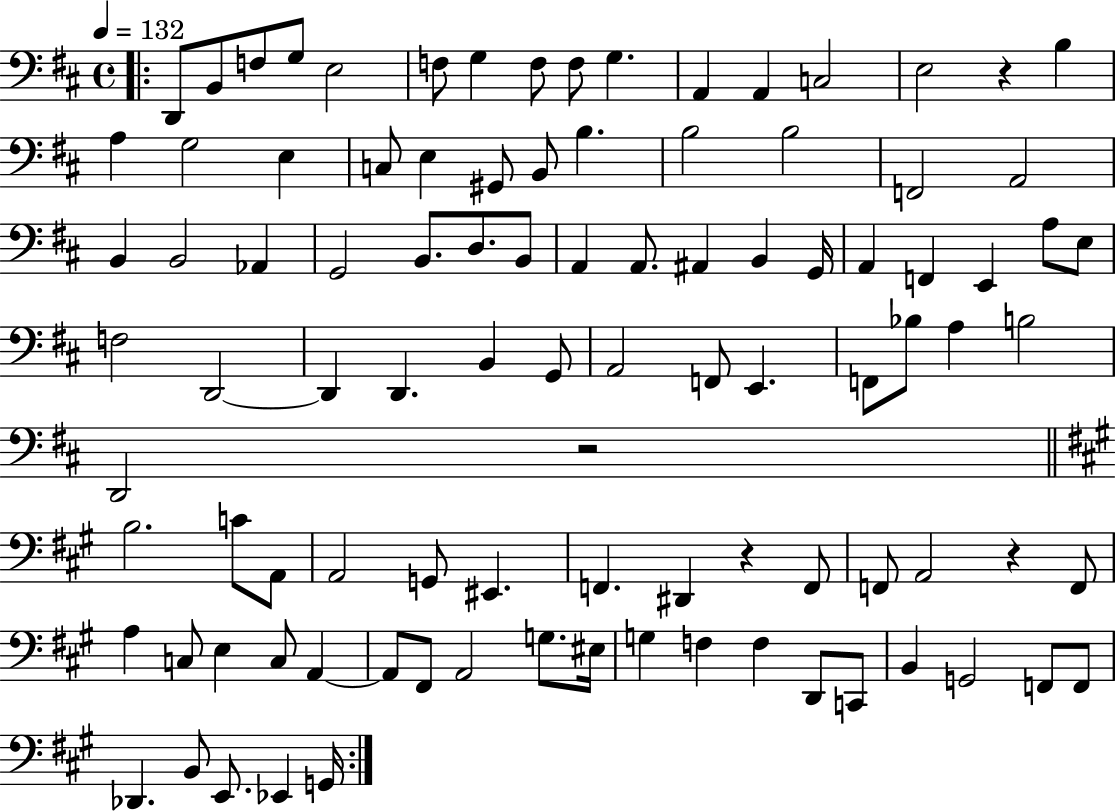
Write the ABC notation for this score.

X:1
T:
M:C
L:1/8
Q:1/4=132
K:D clef=bass
|: D,, B,, =F, G, E,4 | =F, G,2 =F, =F, G,3 | A,,2 A,,2 =C,4 | E,4 z2 B,2 |
A,2 G,4 E,2 | =C, E,2 ^G,, B,, B,3 | B,4 B,4 | =F,,4 A,,4 |
B,,2 B,,4 _A,,2 | G,,4 B,,3/2 D,3/2 B,, | A,,2 A,,3/2 ^A,,2 B,,2 G,,/2 | A,,2 =F,,2 E,,2 A, E, |
=F,4 D,,4- | D,,2 D,,3 B,,2 G,, | A,,4 =F,, E,,3 | =F,, _B, A,2 =B,4 |
D,,4 z4 ||
K:A clef=bass
B,6 =C A,, | A,,4 =G,, ^E,,3 | =F,,3 ^D,,2 z2 =F,, | =F,, A,,4 z2 =F,, |
A,2 =C, E,2 =C, A,,2- | A,, F,, A,,4 =G,3/2 ^E,/2 | =G,2 =F,2 =F,2 D,, =C,, | B,,2 =G,,4 =F,, =F,, |
_D,,3 B,, E,,3/2 _E,,2 =G,,/2 :|